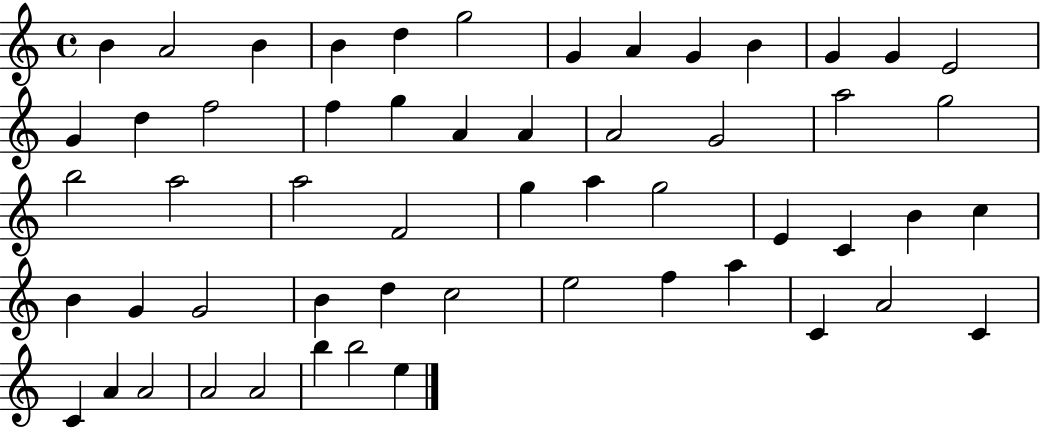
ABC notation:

X:1
T:
M:C
L:1/8
K:C
B2 A4 B2 | B2 d2 g4 | G2 A2 G2 B2 | G2 G2 E4 |
G2 d2 f4 | f2 g2 A2 A2 | A4 G4 | a4 g4 |
b4 a4 | a4 F4 | g2 a2 g4 | E2 C2 B2 c2 |
B2 G2 G4 | B2 d2 c4 | e4 f2 a2 | C2 A4 C2 |
C2 A2 A4 | A4 A4 | b2 b4 e2 |]